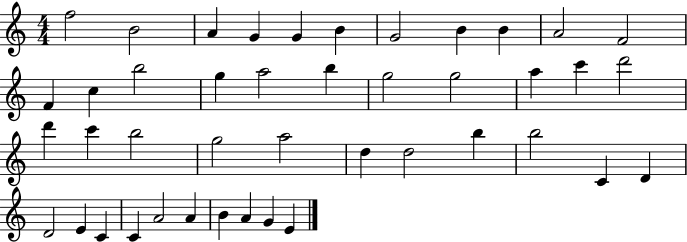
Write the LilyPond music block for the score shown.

{
  \clef treble
  \numericTimeSignature
  \time 4/4
  \key c \major
  f''2 b'2 | a'4 g'4 g'4 b'4 | g'2 b'4 b'4 | a'2 f'2 | \break f'4 c''4 b''2 | g''4 a''2 b''4 | g''2 g''2 | a''4 c'''4 d'''2 | \break d'''4 c'''4 b''2 | g''2 a''2 | d''4 d''2 b''4 | b''2 c'4 d'4 | \break d'2 e'4 c'4 | c'4 a'2 a'4 | b'4 a'4 g'4 e'4 | \bar "|."
}